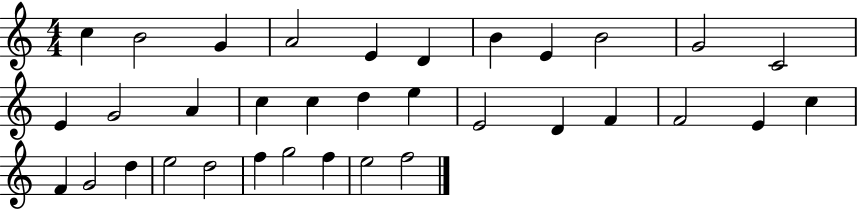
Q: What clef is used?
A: treble